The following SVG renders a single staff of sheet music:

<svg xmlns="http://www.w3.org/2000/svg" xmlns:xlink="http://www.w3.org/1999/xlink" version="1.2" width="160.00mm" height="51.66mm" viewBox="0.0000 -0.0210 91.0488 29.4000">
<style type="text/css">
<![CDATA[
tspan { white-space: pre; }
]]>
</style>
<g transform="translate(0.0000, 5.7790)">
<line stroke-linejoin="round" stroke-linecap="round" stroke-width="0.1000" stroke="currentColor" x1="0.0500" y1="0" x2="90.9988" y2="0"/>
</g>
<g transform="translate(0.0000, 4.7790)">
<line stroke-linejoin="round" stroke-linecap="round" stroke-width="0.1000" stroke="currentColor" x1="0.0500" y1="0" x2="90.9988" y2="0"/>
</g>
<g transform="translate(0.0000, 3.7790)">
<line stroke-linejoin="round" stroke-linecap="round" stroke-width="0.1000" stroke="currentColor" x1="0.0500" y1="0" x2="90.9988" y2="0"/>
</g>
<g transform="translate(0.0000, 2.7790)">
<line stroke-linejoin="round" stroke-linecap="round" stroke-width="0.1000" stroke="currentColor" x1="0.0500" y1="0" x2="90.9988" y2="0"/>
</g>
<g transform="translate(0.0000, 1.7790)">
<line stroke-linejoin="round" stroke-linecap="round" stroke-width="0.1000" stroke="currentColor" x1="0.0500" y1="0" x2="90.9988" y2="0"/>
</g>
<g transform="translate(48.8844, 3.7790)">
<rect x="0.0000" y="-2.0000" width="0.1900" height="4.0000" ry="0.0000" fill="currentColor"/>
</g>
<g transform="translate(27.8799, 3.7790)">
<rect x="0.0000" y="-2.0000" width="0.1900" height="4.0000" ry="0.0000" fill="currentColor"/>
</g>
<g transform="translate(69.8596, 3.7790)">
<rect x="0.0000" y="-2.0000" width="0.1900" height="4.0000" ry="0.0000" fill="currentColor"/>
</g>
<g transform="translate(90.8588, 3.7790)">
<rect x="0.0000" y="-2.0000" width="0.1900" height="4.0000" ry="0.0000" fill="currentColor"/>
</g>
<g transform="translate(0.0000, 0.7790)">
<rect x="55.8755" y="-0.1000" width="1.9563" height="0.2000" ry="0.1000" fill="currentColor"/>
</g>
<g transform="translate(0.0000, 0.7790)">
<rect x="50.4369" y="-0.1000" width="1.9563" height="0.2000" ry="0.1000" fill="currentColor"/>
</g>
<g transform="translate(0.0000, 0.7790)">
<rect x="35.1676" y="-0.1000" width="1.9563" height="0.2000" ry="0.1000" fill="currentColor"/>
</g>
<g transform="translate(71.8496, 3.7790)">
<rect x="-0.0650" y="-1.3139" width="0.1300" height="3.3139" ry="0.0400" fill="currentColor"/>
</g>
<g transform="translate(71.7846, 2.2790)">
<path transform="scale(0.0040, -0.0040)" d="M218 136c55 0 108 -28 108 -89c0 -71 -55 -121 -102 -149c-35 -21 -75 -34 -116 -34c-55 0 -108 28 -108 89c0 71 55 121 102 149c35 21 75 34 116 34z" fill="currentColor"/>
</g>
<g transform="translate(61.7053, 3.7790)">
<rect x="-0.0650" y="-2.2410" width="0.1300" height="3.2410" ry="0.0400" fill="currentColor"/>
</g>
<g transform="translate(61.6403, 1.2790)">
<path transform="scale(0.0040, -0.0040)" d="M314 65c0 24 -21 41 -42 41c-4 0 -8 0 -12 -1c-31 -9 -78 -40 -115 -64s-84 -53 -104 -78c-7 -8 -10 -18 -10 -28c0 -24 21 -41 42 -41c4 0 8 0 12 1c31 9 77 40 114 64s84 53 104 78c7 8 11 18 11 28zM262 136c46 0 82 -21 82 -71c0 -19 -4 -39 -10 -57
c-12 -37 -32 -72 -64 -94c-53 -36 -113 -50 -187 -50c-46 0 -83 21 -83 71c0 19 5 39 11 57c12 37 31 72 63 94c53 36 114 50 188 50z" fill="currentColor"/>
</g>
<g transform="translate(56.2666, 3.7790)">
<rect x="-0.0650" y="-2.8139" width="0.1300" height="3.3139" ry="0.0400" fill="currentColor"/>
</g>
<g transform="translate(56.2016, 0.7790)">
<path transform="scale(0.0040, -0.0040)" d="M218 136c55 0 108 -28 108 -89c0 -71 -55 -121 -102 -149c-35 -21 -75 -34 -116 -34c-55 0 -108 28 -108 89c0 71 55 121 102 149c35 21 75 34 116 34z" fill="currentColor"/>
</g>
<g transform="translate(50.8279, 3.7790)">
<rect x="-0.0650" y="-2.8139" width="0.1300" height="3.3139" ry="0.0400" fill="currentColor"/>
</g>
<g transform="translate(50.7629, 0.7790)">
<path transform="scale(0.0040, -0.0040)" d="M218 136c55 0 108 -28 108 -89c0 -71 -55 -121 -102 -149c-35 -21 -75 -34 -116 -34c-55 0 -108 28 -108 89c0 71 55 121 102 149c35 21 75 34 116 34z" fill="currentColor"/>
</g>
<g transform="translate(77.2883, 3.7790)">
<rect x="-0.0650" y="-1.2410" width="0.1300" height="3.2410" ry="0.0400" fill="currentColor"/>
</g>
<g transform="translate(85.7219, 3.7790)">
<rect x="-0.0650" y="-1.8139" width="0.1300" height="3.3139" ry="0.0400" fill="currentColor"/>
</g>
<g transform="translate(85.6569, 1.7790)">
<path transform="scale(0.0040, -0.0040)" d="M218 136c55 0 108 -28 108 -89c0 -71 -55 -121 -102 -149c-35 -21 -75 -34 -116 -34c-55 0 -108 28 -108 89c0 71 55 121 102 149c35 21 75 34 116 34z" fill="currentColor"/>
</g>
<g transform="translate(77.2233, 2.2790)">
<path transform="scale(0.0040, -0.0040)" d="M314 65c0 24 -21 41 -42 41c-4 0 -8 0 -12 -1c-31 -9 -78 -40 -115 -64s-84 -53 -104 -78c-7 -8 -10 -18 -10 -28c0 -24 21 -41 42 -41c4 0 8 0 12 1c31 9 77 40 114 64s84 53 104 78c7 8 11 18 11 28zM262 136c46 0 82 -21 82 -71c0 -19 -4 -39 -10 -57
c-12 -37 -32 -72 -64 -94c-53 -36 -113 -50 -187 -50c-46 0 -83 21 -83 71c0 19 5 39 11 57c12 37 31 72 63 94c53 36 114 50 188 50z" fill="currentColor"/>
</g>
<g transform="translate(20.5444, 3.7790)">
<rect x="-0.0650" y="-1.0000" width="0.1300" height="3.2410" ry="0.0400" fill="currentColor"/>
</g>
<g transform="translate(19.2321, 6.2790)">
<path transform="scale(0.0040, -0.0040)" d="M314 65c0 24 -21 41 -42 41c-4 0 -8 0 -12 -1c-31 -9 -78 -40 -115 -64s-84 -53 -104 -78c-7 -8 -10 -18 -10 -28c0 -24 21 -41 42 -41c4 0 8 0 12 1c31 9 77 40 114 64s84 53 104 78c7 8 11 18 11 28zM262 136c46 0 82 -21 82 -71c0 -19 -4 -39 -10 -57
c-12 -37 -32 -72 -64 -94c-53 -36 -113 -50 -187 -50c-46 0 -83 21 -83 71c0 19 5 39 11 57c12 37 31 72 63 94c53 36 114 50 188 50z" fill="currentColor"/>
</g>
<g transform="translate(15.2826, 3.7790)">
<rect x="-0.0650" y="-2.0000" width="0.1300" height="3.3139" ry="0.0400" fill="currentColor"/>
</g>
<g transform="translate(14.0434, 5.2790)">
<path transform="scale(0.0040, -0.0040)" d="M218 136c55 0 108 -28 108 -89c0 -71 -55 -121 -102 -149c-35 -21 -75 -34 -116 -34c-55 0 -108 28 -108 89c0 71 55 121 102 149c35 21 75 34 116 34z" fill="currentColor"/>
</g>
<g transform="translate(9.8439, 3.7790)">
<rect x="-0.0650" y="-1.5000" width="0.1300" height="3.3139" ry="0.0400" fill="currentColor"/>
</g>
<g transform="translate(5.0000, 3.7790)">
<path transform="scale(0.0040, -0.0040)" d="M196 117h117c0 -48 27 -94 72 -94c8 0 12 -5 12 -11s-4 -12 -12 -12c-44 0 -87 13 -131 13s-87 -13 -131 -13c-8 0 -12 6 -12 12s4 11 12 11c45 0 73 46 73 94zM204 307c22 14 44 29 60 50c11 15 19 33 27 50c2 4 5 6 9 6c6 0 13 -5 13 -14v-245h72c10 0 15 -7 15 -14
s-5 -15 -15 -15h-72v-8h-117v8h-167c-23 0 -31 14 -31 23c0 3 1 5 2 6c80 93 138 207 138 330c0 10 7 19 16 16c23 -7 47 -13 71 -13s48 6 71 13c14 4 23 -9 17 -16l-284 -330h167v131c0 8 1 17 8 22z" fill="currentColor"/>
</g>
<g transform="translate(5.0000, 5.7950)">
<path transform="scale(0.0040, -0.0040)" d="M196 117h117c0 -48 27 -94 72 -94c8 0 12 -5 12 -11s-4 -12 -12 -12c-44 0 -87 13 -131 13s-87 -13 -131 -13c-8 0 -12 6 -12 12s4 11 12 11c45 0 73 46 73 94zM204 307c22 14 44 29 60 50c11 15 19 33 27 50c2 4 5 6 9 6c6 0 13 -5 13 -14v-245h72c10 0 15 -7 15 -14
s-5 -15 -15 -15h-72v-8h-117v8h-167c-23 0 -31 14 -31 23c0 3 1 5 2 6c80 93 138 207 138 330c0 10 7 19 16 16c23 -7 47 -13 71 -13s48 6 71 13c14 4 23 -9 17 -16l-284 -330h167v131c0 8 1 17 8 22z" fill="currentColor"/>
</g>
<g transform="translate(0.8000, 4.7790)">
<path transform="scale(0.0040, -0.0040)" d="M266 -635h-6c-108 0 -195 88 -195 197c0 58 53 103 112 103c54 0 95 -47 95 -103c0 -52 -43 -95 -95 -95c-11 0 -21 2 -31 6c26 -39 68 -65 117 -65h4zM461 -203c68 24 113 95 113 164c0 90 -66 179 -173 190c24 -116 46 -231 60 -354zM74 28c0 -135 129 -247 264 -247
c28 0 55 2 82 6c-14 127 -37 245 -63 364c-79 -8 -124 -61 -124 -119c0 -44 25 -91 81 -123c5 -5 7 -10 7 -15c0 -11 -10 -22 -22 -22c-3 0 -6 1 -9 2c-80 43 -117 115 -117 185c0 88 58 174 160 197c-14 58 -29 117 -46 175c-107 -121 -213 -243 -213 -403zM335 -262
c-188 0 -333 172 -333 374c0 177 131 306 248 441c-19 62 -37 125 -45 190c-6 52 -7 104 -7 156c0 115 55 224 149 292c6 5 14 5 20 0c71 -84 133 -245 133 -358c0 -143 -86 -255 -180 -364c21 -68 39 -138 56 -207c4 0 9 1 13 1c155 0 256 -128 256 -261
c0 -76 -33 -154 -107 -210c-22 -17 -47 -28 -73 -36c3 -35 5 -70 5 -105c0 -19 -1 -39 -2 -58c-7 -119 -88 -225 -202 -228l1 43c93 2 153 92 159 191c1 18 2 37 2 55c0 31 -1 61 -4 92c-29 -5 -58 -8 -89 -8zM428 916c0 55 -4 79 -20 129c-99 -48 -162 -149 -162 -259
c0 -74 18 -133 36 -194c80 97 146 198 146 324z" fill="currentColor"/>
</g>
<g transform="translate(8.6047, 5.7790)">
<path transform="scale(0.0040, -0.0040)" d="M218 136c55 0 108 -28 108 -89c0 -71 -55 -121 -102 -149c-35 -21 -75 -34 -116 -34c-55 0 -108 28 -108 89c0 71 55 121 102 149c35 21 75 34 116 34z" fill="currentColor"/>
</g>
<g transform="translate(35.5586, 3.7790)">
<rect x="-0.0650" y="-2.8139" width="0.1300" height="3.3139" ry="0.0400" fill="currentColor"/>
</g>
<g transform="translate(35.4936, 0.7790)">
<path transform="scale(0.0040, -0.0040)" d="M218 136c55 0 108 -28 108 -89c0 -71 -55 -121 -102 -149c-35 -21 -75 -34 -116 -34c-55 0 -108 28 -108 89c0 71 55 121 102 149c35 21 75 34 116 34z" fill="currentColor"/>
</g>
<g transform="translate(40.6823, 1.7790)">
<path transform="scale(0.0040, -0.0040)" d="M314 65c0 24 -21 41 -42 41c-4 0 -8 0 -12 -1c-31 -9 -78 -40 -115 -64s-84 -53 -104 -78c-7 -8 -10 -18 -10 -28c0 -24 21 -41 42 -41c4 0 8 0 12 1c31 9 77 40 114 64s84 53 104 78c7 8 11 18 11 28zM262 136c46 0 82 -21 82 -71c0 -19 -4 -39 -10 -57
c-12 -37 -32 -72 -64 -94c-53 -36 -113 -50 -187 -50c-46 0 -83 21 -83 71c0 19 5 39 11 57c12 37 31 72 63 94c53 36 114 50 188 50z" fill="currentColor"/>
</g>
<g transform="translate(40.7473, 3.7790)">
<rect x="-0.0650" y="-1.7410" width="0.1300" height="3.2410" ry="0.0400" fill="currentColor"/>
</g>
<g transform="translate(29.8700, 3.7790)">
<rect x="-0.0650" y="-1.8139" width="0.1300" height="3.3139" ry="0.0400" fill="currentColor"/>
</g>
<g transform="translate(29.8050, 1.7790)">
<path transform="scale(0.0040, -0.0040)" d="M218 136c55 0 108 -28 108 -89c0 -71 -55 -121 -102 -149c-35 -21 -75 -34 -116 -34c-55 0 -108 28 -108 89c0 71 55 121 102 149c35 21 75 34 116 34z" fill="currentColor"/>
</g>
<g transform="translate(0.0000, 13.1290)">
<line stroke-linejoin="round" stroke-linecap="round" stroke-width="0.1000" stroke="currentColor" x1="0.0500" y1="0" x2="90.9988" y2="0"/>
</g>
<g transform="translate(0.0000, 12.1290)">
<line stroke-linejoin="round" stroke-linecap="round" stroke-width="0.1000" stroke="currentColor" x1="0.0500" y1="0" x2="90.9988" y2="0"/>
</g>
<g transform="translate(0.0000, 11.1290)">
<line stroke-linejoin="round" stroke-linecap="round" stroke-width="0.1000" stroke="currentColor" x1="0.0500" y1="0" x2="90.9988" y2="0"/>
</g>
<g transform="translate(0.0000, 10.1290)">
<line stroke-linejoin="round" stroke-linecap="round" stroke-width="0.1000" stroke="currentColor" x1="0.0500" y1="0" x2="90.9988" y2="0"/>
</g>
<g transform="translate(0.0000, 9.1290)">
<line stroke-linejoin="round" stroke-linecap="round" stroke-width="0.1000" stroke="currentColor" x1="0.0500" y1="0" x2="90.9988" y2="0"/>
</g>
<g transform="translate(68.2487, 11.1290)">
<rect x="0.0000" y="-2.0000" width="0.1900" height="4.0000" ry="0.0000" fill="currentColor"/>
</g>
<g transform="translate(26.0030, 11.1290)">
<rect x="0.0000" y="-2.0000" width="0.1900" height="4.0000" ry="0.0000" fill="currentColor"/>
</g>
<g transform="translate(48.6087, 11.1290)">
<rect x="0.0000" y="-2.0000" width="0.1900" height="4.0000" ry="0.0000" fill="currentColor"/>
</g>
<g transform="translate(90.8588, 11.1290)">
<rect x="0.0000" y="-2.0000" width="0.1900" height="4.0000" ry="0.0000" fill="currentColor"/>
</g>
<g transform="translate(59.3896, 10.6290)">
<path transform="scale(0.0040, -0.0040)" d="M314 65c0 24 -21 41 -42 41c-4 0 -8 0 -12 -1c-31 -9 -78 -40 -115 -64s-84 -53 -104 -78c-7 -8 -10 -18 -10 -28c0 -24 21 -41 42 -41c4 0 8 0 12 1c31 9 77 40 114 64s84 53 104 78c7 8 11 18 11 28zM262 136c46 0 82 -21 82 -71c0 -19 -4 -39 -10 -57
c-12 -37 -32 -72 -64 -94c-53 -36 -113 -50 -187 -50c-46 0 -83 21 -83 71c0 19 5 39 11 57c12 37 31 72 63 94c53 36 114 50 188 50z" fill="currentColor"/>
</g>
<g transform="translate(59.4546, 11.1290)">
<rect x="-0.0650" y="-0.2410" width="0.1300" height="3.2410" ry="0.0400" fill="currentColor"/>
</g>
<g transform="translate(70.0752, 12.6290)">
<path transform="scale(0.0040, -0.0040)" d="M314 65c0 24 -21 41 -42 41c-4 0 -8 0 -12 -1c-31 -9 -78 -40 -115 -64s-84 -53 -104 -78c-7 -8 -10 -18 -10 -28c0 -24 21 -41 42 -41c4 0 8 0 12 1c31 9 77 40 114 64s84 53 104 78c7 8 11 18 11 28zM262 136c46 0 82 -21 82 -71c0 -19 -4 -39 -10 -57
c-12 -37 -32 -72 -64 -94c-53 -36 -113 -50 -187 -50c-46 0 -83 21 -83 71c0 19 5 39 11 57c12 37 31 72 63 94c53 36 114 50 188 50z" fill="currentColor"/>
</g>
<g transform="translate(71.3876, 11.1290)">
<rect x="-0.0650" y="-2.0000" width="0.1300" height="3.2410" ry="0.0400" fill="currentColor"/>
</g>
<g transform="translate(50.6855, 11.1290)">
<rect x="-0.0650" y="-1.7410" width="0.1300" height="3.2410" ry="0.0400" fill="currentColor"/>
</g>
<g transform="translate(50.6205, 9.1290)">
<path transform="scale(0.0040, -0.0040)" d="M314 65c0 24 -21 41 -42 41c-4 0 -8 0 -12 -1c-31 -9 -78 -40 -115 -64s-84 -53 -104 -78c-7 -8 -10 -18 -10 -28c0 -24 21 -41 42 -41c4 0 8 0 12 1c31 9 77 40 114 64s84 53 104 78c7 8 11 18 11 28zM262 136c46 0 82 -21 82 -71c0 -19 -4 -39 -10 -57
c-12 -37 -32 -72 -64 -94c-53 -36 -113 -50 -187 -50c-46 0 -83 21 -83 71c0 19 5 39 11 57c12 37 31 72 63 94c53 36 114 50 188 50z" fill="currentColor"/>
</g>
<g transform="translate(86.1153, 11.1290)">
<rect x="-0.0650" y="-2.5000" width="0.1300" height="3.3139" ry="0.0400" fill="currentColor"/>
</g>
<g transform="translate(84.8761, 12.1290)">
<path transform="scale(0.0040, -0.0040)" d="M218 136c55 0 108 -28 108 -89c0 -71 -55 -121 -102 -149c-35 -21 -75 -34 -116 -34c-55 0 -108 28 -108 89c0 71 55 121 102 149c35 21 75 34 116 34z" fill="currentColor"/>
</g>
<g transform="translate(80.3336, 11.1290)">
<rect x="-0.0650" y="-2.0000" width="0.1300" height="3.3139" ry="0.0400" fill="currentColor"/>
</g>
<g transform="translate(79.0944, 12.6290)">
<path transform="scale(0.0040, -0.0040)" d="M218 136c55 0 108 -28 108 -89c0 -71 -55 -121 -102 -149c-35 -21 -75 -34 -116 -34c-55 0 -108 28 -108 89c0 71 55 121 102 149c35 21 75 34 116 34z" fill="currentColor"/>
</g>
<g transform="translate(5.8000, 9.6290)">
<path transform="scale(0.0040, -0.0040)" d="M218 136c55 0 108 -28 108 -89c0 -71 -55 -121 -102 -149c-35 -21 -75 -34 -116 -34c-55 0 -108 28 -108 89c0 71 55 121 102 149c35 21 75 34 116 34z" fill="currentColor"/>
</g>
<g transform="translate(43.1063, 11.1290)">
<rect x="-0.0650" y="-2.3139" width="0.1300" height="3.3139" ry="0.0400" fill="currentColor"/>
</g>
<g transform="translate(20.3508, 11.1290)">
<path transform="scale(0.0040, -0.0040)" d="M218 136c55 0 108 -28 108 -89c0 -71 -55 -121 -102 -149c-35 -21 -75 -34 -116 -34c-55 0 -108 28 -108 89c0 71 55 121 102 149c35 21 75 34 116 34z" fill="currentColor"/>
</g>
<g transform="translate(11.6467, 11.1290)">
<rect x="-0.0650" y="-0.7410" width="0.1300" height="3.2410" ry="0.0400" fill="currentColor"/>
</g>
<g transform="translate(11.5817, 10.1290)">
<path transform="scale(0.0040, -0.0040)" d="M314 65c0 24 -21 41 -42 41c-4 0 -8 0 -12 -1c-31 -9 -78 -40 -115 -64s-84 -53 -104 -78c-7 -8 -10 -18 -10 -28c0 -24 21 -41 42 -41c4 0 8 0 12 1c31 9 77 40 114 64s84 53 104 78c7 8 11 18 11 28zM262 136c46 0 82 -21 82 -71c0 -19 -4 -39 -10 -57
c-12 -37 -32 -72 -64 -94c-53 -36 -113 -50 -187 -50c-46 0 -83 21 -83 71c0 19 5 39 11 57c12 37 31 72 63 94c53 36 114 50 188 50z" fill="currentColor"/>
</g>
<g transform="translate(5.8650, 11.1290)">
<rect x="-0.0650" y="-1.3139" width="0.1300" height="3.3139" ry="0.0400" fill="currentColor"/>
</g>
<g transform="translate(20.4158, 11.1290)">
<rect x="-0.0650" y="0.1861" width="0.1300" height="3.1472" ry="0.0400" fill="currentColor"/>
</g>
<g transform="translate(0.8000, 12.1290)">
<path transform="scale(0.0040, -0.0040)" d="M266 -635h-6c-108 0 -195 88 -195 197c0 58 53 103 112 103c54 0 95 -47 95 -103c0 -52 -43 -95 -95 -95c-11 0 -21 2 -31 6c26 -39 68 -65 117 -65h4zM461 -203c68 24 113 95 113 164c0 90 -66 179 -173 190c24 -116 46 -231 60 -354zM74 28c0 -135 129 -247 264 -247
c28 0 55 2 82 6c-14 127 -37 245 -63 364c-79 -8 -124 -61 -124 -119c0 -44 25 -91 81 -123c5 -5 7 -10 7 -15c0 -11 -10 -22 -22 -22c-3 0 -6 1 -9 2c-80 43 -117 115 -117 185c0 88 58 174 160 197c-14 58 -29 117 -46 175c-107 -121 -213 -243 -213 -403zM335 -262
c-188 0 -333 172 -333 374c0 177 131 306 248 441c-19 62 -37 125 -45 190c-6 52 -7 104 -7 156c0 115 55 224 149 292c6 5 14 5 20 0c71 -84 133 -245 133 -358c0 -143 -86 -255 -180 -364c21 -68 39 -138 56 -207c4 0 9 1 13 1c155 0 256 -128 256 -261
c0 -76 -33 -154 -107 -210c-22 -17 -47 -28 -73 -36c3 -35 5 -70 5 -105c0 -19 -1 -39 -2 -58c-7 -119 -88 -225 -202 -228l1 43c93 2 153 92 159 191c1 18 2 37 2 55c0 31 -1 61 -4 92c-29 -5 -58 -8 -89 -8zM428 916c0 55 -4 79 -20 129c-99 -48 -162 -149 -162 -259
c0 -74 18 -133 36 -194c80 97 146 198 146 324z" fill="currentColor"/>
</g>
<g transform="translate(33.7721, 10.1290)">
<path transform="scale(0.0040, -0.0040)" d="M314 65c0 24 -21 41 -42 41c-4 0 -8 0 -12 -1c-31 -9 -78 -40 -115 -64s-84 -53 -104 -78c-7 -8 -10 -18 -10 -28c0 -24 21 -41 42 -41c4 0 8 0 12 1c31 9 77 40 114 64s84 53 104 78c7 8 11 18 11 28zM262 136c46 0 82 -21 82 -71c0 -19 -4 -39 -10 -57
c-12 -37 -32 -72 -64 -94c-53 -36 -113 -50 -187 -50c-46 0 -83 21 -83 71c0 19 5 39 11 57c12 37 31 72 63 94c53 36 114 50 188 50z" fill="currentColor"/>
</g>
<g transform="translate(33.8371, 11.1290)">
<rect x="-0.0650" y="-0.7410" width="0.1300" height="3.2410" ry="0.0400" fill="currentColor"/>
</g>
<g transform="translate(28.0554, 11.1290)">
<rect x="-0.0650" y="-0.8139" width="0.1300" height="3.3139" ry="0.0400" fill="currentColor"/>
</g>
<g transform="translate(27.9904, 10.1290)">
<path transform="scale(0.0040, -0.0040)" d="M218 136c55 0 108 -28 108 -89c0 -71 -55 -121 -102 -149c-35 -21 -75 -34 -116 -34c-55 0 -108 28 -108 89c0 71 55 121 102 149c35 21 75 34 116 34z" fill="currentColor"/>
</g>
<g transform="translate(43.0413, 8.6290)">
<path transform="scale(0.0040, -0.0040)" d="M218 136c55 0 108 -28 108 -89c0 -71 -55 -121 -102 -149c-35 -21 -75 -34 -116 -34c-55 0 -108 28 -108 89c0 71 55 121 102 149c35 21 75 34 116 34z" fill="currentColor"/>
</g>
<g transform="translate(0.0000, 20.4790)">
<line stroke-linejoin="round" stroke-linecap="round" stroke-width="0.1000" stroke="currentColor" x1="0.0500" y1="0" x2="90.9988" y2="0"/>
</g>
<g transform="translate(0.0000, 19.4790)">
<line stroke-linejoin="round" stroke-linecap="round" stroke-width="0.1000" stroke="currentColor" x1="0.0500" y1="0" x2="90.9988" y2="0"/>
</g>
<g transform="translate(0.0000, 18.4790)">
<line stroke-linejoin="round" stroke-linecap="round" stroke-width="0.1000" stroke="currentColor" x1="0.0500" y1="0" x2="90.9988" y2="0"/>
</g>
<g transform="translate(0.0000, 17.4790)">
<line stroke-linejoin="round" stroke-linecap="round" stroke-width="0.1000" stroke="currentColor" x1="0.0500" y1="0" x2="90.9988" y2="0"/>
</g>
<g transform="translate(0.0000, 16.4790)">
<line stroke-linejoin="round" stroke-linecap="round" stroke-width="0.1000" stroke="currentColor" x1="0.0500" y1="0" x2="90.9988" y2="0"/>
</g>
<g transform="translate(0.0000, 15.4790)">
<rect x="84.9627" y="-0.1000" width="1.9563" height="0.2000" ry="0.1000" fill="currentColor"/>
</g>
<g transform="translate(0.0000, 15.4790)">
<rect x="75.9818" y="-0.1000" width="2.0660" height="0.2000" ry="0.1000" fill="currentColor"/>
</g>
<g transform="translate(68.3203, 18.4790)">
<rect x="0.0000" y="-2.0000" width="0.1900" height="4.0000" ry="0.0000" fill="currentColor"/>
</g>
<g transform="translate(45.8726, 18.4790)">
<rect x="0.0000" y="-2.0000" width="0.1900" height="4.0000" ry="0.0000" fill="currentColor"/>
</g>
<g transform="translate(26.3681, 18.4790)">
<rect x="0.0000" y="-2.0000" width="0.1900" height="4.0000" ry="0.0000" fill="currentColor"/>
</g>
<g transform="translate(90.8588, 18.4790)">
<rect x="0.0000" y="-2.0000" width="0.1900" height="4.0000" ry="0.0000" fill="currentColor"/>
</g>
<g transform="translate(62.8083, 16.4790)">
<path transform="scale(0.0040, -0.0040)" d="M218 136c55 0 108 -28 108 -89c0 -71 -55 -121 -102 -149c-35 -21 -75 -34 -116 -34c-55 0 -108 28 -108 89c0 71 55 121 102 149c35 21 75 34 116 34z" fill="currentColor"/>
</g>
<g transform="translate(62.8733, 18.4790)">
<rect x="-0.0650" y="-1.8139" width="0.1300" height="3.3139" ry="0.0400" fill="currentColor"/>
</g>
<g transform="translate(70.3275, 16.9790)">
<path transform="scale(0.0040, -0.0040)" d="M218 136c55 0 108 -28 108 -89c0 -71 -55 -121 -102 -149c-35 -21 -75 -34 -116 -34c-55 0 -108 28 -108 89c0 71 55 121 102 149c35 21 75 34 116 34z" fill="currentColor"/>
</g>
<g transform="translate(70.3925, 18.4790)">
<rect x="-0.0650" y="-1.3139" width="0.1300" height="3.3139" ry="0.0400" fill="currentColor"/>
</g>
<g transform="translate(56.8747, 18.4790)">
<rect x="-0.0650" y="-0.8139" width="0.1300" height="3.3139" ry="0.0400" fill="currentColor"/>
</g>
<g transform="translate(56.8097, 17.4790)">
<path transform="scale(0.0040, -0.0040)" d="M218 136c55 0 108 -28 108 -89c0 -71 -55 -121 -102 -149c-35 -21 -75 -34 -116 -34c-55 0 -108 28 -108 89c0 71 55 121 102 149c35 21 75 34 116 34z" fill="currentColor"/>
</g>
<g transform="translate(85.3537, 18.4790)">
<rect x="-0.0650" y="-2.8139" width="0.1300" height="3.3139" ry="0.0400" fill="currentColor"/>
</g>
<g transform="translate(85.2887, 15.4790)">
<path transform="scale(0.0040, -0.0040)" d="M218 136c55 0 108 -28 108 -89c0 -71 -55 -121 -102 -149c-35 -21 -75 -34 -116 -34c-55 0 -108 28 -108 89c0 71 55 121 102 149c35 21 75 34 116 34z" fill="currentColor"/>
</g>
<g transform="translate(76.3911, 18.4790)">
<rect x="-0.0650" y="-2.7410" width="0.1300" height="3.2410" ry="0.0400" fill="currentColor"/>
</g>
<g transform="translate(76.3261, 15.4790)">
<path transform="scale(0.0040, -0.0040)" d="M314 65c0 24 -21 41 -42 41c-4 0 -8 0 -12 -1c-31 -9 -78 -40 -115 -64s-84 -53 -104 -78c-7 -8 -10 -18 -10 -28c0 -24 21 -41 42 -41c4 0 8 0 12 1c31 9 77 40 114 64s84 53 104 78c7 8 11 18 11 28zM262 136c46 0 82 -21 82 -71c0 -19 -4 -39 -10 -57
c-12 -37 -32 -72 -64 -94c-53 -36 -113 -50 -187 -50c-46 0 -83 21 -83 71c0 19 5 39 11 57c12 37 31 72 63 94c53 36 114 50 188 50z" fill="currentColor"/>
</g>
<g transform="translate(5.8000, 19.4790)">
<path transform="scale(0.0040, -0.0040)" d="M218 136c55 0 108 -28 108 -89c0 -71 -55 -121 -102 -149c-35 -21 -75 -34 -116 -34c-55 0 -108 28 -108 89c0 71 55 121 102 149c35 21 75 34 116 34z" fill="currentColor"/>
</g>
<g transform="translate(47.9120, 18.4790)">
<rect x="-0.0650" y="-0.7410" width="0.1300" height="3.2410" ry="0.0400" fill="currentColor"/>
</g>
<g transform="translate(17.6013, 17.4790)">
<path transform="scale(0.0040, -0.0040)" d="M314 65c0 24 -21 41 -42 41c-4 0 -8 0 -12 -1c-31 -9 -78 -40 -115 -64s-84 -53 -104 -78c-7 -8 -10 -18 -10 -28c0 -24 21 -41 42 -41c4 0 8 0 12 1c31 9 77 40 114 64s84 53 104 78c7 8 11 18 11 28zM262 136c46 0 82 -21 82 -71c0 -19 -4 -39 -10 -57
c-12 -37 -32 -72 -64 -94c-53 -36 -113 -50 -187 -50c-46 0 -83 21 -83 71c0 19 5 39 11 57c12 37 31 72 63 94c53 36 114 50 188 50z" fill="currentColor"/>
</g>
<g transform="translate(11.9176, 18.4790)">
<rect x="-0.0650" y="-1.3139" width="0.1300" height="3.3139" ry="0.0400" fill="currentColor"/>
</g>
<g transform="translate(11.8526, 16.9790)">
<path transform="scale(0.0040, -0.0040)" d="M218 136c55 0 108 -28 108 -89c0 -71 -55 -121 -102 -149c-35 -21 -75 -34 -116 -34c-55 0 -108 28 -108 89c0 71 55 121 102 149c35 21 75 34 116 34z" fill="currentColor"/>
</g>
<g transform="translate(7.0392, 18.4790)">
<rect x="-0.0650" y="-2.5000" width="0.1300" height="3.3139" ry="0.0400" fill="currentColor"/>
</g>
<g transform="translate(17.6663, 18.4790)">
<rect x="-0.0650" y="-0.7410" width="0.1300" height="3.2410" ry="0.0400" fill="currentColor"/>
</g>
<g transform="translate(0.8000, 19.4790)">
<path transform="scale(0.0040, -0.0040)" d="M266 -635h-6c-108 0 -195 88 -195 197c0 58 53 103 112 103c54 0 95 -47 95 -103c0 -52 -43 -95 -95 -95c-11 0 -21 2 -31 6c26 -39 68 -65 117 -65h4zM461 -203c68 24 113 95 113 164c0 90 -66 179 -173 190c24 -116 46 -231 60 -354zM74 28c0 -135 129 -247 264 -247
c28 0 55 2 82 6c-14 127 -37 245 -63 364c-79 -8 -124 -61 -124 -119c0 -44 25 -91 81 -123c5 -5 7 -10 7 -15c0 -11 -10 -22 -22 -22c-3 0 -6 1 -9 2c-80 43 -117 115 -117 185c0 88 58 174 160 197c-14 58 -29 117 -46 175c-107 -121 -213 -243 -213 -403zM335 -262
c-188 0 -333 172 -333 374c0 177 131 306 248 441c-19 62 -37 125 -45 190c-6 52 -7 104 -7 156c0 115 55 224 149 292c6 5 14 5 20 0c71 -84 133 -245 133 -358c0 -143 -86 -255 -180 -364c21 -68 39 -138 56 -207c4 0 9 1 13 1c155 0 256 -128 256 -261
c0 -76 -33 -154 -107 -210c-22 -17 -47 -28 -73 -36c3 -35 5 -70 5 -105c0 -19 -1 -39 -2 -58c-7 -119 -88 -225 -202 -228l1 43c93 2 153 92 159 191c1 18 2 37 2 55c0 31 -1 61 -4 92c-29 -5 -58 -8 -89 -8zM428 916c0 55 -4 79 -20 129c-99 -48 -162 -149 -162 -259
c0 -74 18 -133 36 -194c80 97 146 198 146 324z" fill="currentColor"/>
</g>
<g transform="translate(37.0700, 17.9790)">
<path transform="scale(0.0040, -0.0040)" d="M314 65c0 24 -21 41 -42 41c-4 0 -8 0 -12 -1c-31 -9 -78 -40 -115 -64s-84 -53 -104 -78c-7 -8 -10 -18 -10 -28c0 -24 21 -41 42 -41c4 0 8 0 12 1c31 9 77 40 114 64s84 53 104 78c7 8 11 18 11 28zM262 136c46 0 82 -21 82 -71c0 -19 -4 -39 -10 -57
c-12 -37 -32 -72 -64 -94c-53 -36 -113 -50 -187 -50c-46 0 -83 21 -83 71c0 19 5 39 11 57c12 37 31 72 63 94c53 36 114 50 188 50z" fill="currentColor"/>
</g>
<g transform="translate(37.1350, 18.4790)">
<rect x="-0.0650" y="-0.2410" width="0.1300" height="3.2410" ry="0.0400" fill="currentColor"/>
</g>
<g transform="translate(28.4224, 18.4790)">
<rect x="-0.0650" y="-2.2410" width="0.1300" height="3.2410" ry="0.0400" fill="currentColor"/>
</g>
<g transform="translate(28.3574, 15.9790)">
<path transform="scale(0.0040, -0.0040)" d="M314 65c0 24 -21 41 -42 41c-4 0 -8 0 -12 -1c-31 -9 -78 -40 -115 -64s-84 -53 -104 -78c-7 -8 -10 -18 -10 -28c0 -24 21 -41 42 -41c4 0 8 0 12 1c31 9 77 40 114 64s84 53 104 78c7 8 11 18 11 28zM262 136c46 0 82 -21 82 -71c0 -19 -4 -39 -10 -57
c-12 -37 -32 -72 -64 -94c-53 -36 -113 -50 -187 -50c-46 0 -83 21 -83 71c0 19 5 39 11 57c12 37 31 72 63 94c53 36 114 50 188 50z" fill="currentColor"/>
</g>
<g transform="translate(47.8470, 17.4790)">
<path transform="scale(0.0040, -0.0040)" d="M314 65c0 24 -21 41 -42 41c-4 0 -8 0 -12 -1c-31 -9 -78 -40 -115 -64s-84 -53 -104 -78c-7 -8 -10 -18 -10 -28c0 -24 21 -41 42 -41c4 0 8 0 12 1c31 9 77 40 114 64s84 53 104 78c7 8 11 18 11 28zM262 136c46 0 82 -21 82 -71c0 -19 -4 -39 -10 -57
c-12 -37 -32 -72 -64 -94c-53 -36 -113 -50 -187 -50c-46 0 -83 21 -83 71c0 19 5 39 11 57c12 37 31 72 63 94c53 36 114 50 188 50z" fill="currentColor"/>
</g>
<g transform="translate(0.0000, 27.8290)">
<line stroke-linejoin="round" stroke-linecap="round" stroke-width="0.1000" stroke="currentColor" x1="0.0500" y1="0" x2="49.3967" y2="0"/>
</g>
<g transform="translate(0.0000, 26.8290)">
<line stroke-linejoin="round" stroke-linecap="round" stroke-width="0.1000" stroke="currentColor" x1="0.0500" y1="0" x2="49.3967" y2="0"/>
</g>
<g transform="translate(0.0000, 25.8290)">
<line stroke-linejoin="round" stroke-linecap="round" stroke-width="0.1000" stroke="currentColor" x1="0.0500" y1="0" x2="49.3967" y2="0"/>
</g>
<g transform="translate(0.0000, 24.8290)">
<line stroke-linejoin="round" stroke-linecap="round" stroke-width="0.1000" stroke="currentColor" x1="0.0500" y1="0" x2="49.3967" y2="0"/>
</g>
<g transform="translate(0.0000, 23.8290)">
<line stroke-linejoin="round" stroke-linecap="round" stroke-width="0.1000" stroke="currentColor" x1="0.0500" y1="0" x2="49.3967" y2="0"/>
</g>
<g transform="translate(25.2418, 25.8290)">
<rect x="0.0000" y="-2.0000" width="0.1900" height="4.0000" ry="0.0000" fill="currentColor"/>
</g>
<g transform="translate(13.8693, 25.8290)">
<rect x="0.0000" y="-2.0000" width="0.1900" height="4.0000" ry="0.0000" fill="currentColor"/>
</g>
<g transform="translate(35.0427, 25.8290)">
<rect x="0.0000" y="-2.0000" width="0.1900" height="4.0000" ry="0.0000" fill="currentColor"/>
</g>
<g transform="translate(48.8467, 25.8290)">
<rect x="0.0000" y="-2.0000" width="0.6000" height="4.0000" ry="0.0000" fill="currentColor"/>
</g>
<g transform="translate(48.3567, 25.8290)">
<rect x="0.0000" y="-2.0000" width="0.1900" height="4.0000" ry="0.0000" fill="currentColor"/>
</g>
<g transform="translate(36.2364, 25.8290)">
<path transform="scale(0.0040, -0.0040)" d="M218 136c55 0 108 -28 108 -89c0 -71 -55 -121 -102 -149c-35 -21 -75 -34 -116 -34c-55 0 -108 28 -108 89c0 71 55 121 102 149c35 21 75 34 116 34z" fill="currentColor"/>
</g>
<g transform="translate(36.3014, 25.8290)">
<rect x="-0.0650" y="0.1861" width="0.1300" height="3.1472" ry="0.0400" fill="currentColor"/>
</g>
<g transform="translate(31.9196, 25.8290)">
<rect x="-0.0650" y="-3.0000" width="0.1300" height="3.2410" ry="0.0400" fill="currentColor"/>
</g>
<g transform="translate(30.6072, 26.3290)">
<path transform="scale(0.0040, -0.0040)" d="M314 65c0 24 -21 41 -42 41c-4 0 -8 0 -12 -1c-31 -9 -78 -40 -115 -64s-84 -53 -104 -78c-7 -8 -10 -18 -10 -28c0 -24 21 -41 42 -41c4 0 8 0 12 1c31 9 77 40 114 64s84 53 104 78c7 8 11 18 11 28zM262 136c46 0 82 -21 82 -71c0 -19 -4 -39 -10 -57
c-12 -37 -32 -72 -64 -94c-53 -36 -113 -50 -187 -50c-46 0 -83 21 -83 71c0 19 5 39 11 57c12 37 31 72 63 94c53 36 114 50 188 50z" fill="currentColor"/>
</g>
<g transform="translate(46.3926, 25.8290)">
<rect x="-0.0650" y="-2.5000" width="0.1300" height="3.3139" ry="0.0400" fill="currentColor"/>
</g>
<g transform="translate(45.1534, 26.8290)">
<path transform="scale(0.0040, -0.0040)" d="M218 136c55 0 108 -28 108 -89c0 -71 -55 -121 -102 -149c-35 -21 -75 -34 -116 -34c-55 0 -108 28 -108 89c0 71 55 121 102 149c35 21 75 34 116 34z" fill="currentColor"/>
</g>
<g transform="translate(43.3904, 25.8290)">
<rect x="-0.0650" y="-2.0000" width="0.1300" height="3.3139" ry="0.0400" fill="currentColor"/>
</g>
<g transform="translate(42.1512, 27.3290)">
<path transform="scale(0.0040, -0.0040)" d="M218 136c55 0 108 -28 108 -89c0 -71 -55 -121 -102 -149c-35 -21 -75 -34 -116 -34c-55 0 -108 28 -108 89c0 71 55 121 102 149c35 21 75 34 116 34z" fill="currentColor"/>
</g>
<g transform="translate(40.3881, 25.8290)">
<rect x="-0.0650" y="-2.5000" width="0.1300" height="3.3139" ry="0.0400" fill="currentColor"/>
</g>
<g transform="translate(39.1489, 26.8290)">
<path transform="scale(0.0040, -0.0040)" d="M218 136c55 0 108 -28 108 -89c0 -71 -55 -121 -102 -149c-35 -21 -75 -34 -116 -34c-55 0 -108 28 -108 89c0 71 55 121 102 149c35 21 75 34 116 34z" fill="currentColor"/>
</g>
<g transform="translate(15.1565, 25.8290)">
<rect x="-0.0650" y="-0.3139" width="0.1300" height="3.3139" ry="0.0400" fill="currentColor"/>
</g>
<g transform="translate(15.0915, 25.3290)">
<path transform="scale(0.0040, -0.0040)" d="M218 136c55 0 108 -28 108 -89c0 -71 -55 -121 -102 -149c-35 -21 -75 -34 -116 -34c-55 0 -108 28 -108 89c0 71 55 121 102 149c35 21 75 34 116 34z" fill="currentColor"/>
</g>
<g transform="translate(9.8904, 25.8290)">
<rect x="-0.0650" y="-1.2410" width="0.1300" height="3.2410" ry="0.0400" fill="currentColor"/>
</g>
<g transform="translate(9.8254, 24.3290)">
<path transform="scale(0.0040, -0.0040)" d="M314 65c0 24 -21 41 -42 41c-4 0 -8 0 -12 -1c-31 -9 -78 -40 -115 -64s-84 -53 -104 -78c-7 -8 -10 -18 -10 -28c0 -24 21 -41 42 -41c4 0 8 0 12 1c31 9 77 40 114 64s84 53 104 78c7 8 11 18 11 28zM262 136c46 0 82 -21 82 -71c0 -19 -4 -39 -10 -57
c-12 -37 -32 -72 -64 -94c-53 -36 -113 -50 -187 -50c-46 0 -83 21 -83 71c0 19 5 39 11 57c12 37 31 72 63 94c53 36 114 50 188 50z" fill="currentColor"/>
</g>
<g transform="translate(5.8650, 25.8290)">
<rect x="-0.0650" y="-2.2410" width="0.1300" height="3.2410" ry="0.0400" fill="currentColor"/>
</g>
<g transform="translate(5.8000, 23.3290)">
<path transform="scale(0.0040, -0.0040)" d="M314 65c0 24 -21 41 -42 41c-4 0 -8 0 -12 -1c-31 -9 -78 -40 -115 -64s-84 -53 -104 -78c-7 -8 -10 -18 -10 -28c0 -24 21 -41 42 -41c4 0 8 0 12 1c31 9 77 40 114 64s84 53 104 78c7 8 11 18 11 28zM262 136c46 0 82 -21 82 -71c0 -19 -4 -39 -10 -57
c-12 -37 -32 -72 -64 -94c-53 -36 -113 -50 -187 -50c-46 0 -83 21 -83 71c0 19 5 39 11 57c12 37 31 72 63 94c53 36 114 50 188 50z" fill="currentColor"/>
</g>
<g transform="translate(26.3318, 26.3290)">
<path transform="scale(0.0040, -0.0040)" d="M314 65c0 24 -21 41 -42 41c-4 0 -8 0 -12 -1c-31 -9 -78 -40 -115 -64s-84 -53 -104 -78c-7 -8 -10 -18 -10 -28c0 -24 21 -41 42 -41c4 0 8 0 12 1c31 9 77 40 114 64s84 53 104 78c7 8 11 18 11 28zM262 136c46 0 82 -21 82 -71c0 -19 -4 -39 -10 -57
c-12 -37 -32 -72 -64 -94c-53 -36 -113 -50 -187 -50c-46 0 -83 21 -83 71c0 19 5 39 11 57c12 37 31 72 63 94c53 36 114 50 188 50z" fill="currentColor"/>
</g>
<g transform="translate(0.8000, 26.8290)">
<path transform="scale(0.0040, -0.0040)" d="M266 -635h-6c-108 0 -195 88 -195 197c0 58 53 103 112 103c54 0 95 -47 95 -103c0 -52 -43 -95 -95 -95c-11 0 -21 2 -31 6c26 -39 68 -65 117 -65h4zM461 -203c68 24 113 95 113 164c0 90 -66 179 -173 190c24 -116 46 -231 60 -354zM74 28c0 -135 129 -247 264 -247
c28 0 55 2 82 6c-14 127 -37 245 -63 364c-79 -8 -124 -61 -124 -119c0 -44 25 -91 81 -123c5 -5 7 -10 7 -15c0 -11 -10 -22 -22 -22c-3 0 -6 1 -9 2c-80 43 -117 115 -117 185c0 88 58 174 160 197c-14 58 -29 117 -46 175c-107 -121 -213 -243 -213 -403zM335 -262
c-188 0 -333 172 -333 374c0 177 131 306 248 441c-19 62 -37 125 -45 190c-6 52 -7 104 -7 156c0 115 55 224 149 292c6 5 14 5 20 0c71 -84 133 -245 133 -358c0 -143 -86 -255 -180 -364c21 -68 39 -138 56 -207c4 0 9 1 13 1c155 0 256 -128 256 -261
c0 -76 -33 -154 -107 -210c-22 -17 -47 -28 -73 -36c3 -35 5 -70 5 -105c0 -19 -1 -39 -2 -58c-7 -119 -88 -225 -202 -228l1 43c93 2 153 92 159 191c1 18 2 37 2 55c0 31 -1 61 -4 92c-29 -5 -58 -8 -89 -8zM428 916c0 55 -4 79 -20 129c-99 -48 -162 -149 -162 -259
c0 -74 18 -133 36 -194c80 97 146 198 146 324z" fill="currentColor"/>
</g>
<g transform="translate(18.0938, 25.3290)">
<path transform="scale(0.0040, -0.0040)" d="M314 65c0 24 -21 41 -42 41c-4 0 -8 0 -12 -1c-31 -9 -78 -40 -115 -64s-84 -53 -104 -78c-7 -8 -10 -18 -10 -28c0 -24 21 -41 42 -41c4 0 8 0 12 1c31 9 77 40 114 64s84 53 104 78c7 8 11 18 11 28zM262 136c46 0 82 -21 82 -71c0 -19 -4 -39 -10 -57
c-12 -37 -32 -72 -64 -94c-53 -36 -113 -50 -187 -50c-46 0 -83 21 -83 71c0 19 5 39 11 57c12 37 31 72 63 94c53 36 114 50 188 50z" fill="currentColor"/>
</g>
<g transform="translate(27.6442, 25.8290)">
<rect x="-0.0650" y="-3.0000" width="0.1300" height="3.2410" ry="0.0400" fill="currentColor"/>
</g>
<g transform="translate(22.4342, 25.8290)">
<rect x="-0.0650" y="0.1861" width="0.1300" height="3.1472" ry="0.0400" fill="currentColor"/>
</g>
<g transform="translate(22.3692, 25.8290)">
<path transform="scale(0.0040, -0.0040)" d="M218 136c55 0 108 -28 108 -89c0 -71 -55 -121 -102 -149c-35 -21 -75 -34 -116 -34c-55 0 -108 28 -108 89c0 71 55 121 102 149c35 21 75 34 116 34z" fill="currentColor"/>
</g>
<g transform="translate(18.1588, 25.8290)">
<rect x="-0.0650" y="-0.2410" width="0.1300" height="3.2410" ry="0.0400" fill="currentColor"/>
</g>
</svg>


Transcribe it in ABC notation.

X:1
T:
M:4/4
L:1/8
K:C
E2 F2 D4 | f2 a2 f4 | a2 a2 g4 | e2 e4 f2 |
e2 d4 B2 | d2 d4 g2 | f4 c4 | F4 F2 G2 |
G2 e2 d4 | g4 c4 | d4 d2 f2 | e2 a4 a2 |
g4 e4 | c2 c4 B2 | A4 A4 | B2 G2 F2 G2 |]